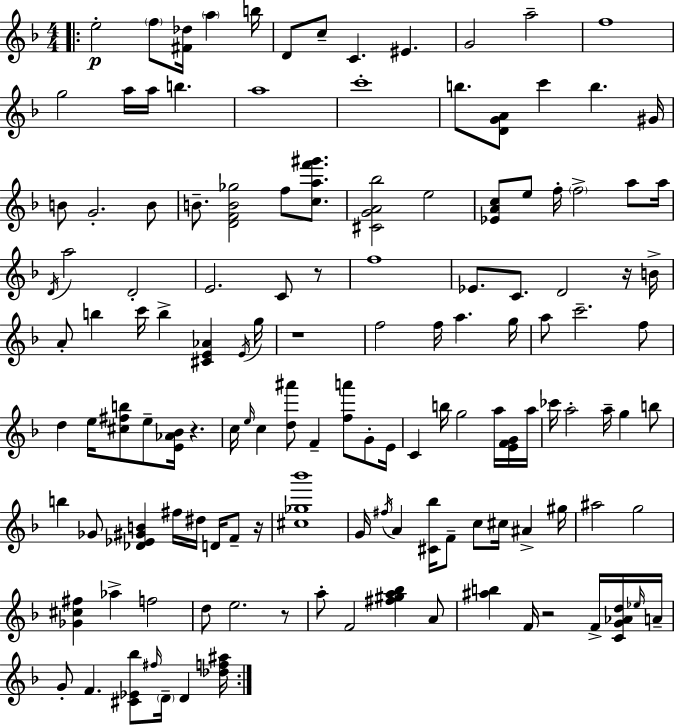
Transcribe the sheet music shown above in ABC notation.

X:1
T:
M:4/4
L:1/8
K:Dm
|: !p!.e4 f [^F_d]/2 a2 =b/2 | D !tenuto!c C3 ^E3 | G4 !tenuto!a4 | f8 |
g4 a/2 a/2 =b3 | a8 | .c'8 | =b3/2 [DGA] c'2 =b3 ^G/2 |
=B .G6 =B | !tenuto!=B3/2 [DF=B_g]4 f [caf'^g']3/2 | [^CGAb]4 e4 | [_EAc] =e .f/2 !accent!f4 a a/2 |
{/D/2} a4 .D4 | E6 C z | f8 | _E3/2 C3/2 D4 z/2 !accent!=B/2 |
.A =b2 c'/2 !accent!=b2 [^CE_A]2 {/E/2} g/2 | z8 | f4 f/2 a3 g/2 | a !tenuto!c'6 f |
d2 e/2 [^c^f=b] !tenuto!e [E_A_B]/2 z3 | c/2 {e/2} c2 [d^a'] !tenuto!F2 [f=a'] .G E/2 | C2 =b/2 g4 a/2 [EFG]/2 a/2 | _c'/2 .a4 !tenuto!a/2 g2 =b |
=b2 _G [_D_E^G=B]2 ^f/2 ^d/2 =D/2 !tenuto!=F z/2 | [^c_gb']8 | G/2 {/^f/2} A2 [^Cb]/2 !tenuto!=F =c ^c/2 !accent!^A2 ^g/2 | ^a4 g4 |
[_G^c^f]2 !accent!_a2 =f4 | d e6 z | .a F4 [^f^gab]2 A | [^a=b]2 F/2 z4 !accent!F/2 [CG_Ad]/2 {_e/2} !tenuto!=A/2 |
.G F3 [^C_Eb] {^f/2} !tenuto!D/2 D2 [_d=f^a]/2 :|